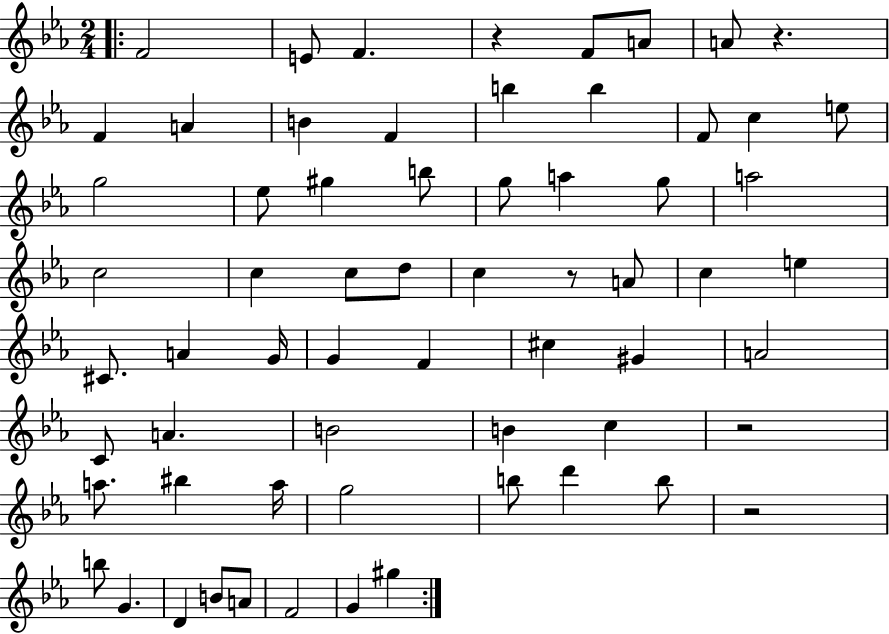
F4/h E4/e F4/q. R/q F4/e A4/e A4/e R/q. F4/q A4/q B4/q F4/q B5/q B5/q F4/e C5/q E5/e G5/h Eb5/e G#5/q B5/e G5/e A5/q G5/e A5/h C5/h C5/q C5/e D5/e C5/q R/e A4/e C5/q E5/q C#4/e. A4/q G4/s G4/q F4/q C#5/q G#4/q A4/h C4/e A4/q. B4/h B4/q C5/q R/h A5/e. B#5/q A5/s G5/h B5/e D6/q B5/e R/h B5/e G4/q. D4/q B4/e A4/e F4/h G4/q G#5/q